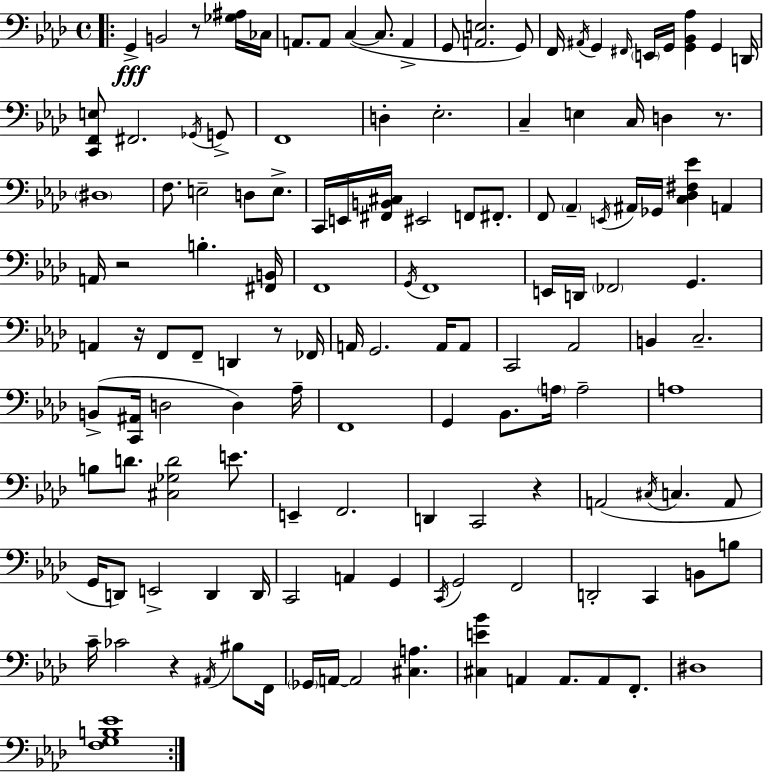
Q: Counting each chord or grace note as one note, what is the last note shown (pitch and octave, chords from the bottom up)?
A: [F3,G3,B3,Eb4]